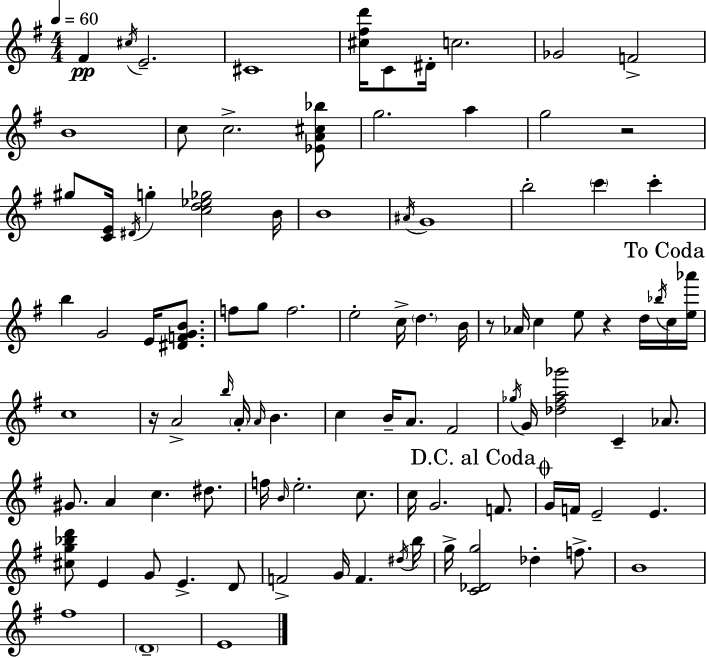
{
  \clef treble
  \numericTimeSignature
  \time 4/4
  \key e \minor
  \tempo 4 = 60
  fis'4\pp \acciaccatura { cis''16 } e'2.-- | cis'1 | <cis'' fis'' d'''>16 c'8 dis'16-. c''2. | ges'2 f'2-> | \break b'1 | c''8 c''2.-> <ees' a' cis'' bes''>8 | g''2. a''4 | g''2 r2 | \break gis''8 <c' e'>16 \acciaccatura { dis'16 } g''4-. <c'' d'' ees'' ges''>2 b'16 | b'1 | \acciaccatura { ais'16 } g'1 | b''2-. \parenthesize c'''4 c'''4-. | \break b''4 g'2 e'16 <dis' f' g' b'>8. | f''8 g''8 f''2. | e''2-. c''16-> \parenthesize d''4. b'16 | r8 aes'16 c''4 e''8 r4 d''16 \acciaccatura { bes''16 } c''16 <e'' aes'''>16 | \break \once \override Score.RehearsalMark.break-visibility = #begin-of-line-invisible \once \override Score.RehearsalMark.self-alignment-X = #RIGHT \mark "To Coda" c''1 | r16 a'2-> \grace { b''16 } \parenthesize a'16-. \grace { a'16 } b'4. | c''4 b'16-- a'8. fis'2 | \acciaccatura { ges''16 } g'16 <des'' fis'' a'' ges'''>2 c'4-- aes'8. | \break gis'8. a'4 c''4. dis''8. | f''16 \grace { b'16 } e''2.-. c''8. | c''16 g'2. f'8. | \once \override Score.RehearsalMark.break-visibility = #begin-of-line-invisible \once \override Score.RehearsalMark.self-alignment-X = #RIGHT \mark "D.C. al Coda" <>^\markup { \musicglyph "scripts.coda" } g'16 f'16 e'2-- e'4. | \break <cis'' g'' bes'' d'''>8 e'4 g'8 e'4.-> d'8 | f'2-> g'16 f'4. \acciaccatura { dis''16 } b''16 | g''16-> <c' des' g''>2 des''4-. f''8.-> | b'1 | \break fis''1 | \parenthesize d'1-- | e'1 | \bar "|."
}